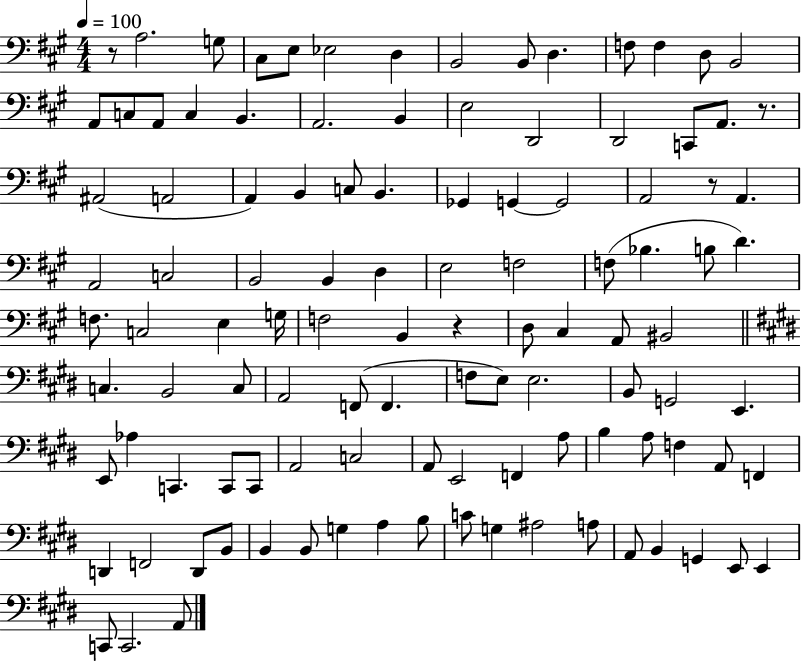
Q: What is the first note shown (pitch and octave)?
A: A3